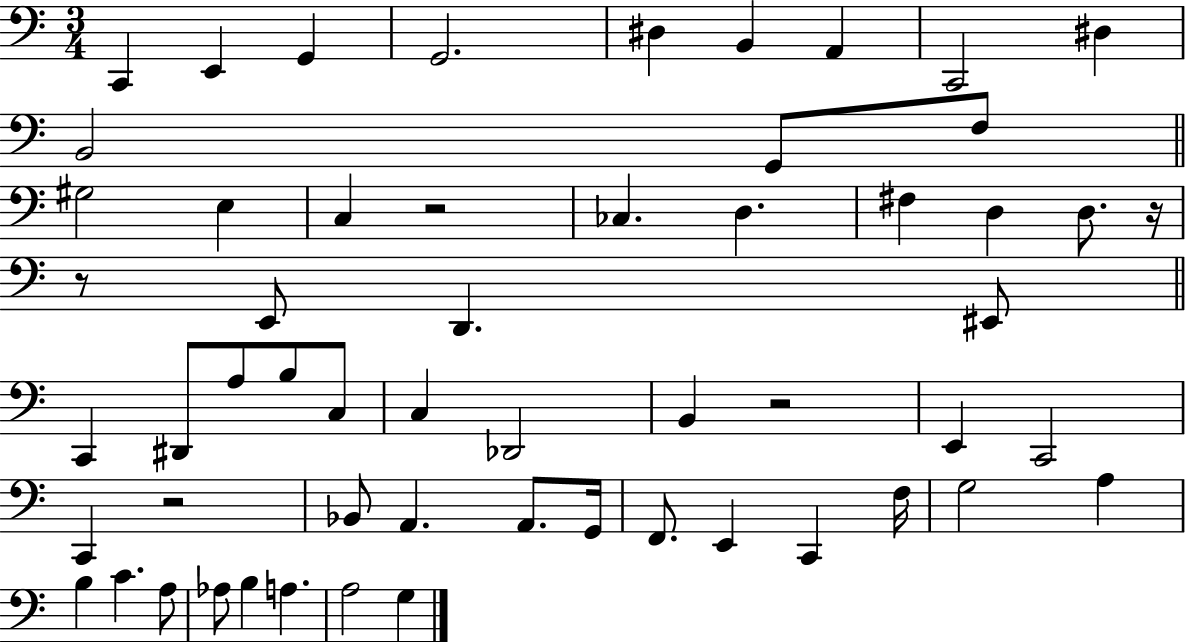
{
  \clef bass
  \numericTimeSignature
  \time 3/4
  \key c \major
  c,4 e,4 g,4 | g,2. | dis4 b,4 a,4 | c,2 dis4 | \break b,2 g,8 f8 | \bar "||" \break \key c \major gis2 e4 | c4 r2 | ces4. d4. | fis4 d4 d8. r16 | \break r8 e,8 d,4. eis,8 | \bar "||" \break \key c \major c,4 dis,8 a8 b8 c8 | c4 des,2 | b,4 r2 | e,4 c,2 | \break c,4 r2 | bes,8 a,4. a,8. g,16 | f,8. e,4 c,4 f16 | g2 a4 | \break b4 c'4. a8 | aes8 b4 a4. | a2 g4 | \bar "|."
}